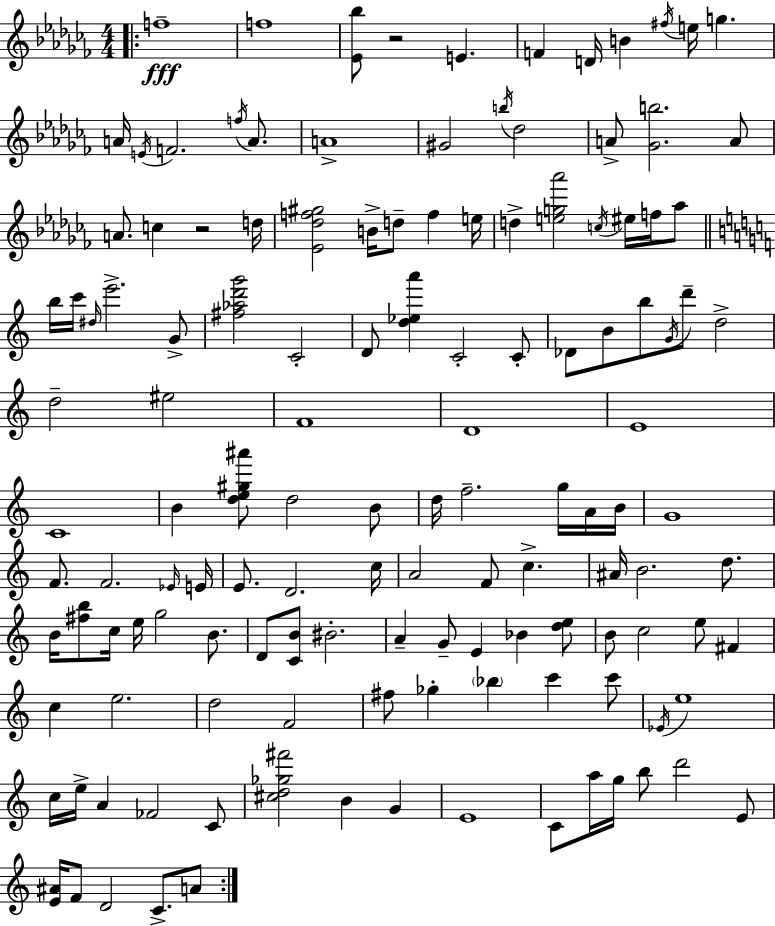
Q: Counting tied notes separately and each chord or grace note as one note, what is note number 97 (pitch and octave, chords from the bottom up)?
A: B4